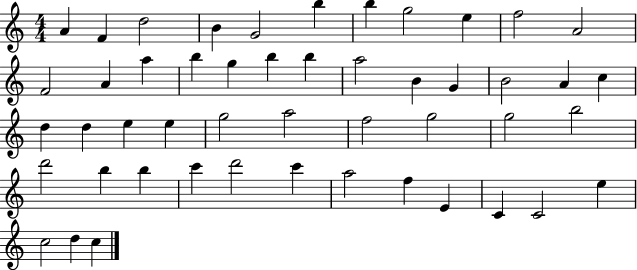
A4/q F4/q D5/h B4/q G4/h B5/q B5/q G5/h E5/q F5/h A4/h F4/h A4/q A5/q B5/q G5/q B5/q B5/q A5/h B4/q G4/q B4/h A4/q C5/q D5/q D5/q E5/q E5/q G5/h A5/h F5/h G5/h G5/h B5/h D6/h B5/q B5/q C6/q D6/h C6/q A5/h F5/q E4/q C4/q C4/h E5/q C5/h D5/q C5/q